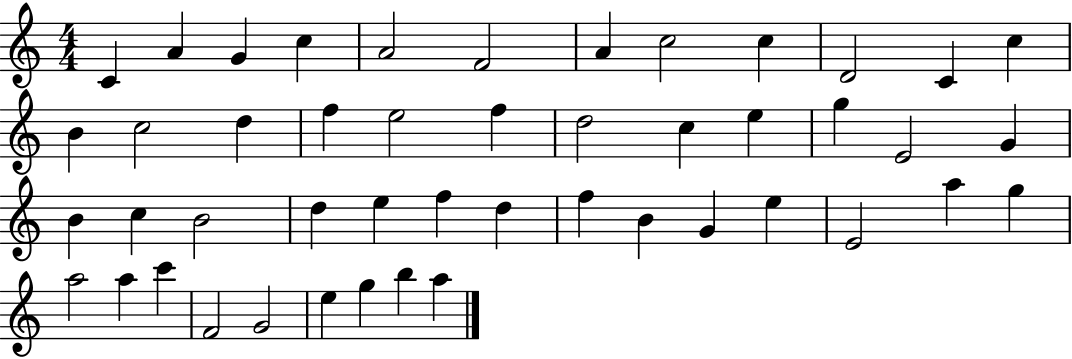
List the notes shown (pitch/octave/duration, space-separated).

C4/q A4/q G4/q C5/q A4/h F4/h A4/q C5/h C5/q D4/h C4/q C5/q B4/q C5/h D5/q F5/q E5/h F5/q D5/h C5/q E5/q G5/q E4/h G4/q B4/q C5/q B4/h D5/q E5/q F5/q D5/q F5/q B4/q G4/q E5/q E4/h A5/q G5/q A5/h A5/q C6/q F4/h G4/h E5/q G5/q B5/q A5/q